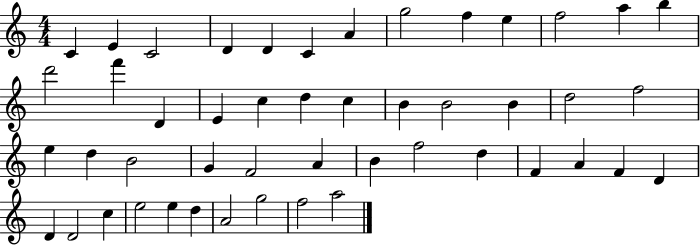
X:1
T:
M:4/4
L:1/8
K:C
C2 E2 C4 | D2 D2 C2 A2 | g4 f2 e2 | f4 a2 b2 |
d'4 f'2 D2 | E2 c2 d2 c2 | B2 B4 B2 | d4 f4 |
e2 d2 B4 | G2 F4 A2 | B2 f4 d2 | F2 A2 F2 D2 |
D2 D4 c2 | e4 e2 d2 | A4 g4 | f4 a4 |]